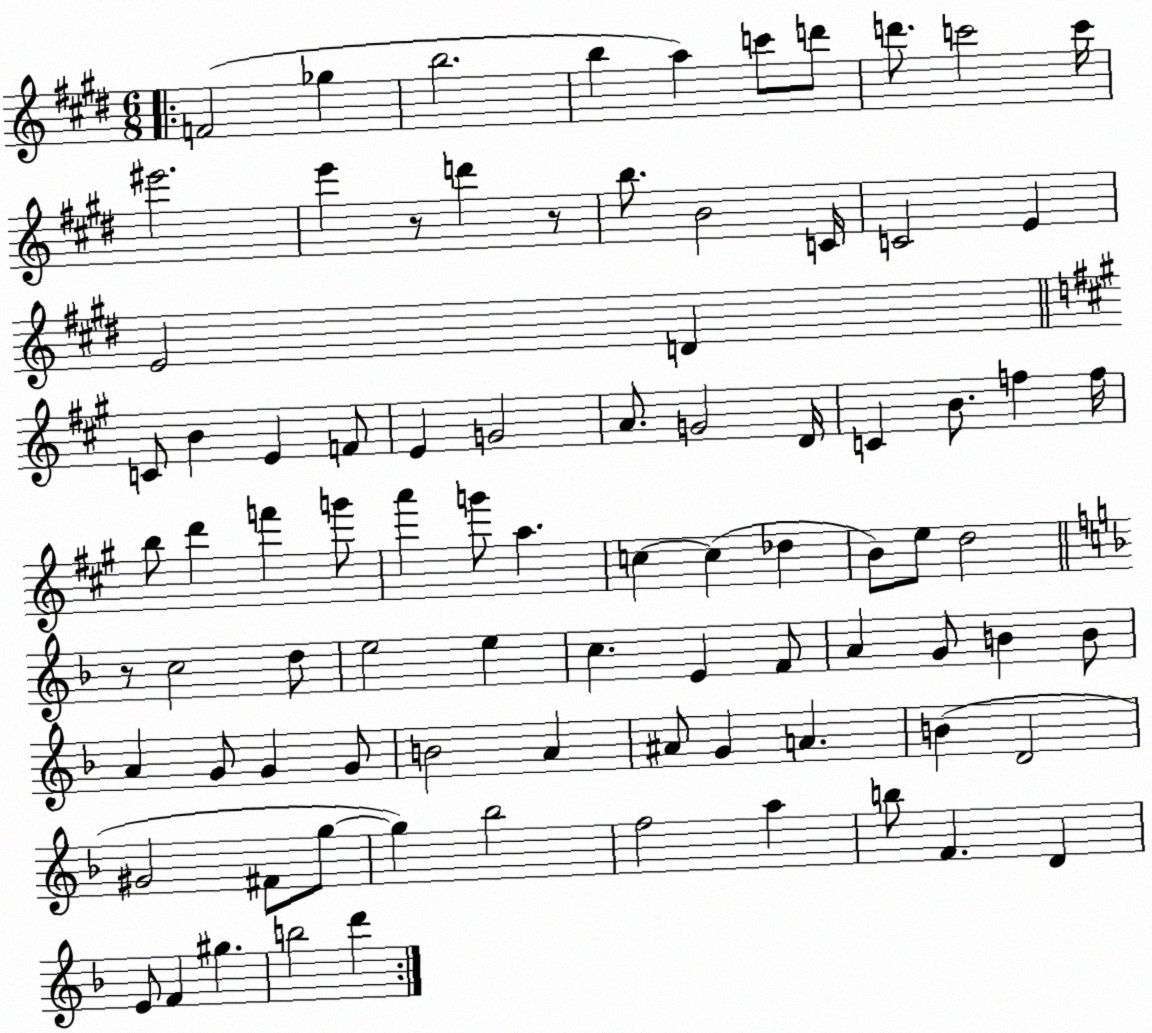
X:1
T:
M:6/8
L:1/8
K:E
|: (=F4 _g2 | b6 | b2 a2) =c' =d' | =d'3/2 =c'4 =c'/2 |
^e'6 | e'2 z =d'2 z | b3/2 B4 =C/2 | =C4 E2 |
E4 =D2 ||
K:A
=C B2 E2 =F | E2 =G4 | A3/2 =G4 D/2 | =C2 B3/2 =f2 =f/2 |
b d'2 =f'2 =g' | a'2 =g' a3 | =c2- (=c2 _d2 | B) e d4 ||
K:Dm
z c4 d | e4 e2 | c3 E2 F | A2 G =B2 =B |
A2 G G2 G | =B4 A2 | ^A G2 =A3 | (=B2 D4 |
^G4 ^F =g- | g2) b4 | f4 a2 | =b F3 D2 |
E F2 ^g3 | =b4 d'2 :|